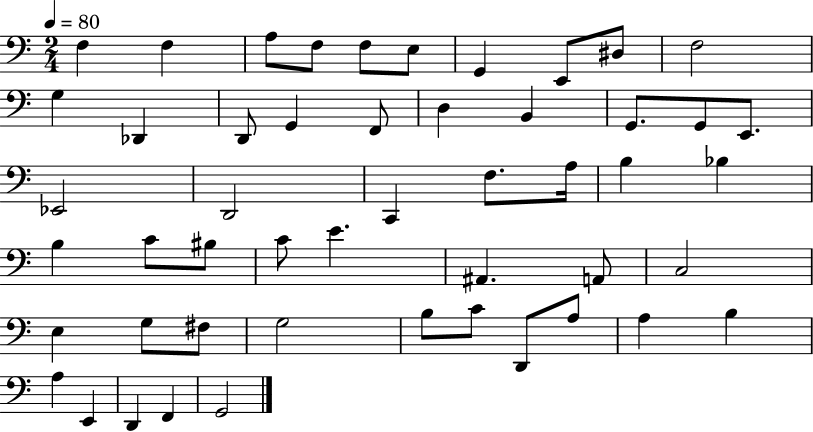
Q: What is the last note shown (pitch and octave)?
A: G2